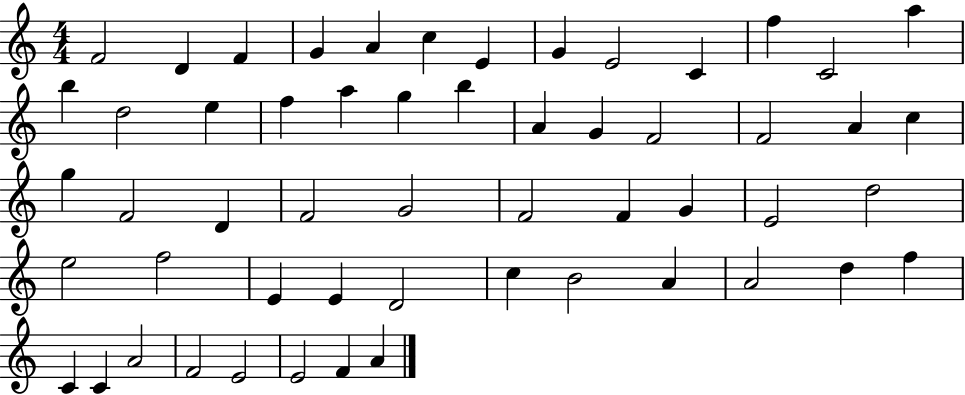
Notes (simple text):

F4/h D4/q F4/q G4/q A4/q C5/q E4/q G4/q E4/h C4/q F5/q C4/h A5/q B5/q D5/h E5/q F5/q A5/q G5/q B5/q A4/q G4/q F4/h F4/h A4/q C5/q G5/q F4/h D4/q F4/h G4/h F4/h F4/q G4/q E4/h D5/h E5/h F5/h E4/q E4/q D4/h C5/q B4/h A4/q A4/h D5/q F5/q C4/q C4/q A4/h F4/h E4/h E4/h F4/q A4/q